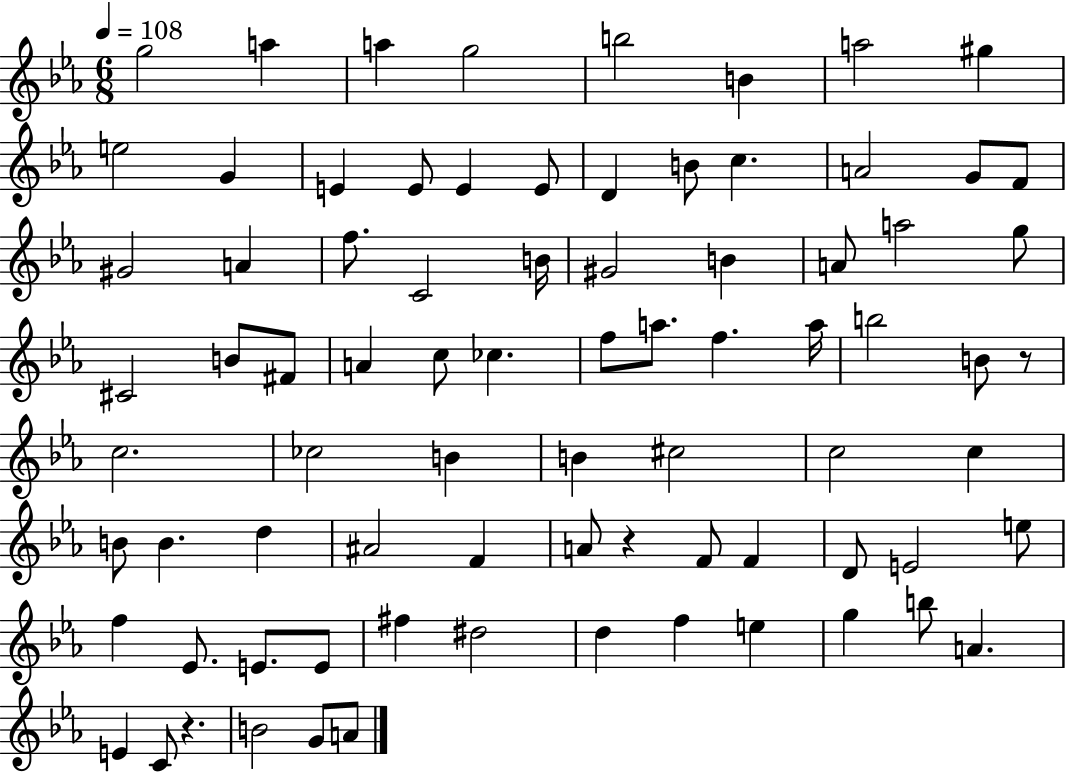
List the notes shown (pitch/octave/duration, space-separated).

G5/h A5/q A5/q G5/h B5/h B4/q A5/h G#5/q E5/h G4/q E4/q E4/e E4/q E4/e D4/q B4/e C5/q. A4/h G4/e F4/e G#4/h A4/q F5/e. C4/h B4/s G#4/h B4/q A4/e A5/h G5/e C#4/h B4/e F#4/e A4/q C5/e Cb5/q. F5/e A5/e. F5/q. A5/s B5/h B4/e R/e C5/h. Cb5/h B4/q B4/q C#5/h C5/h C5/q B4/e B4/q. D5/q A#4/h F4/q A4/e R/q F4/e F4/q D4/e E4/h E5/e F5/q Eb4/e. E4/e. E4/e F#5/q D#5/h D5/q F5/q E5/q G5/q B5/e A4/q. E4/q C4/e R/q. B4/h G4/e A4/e